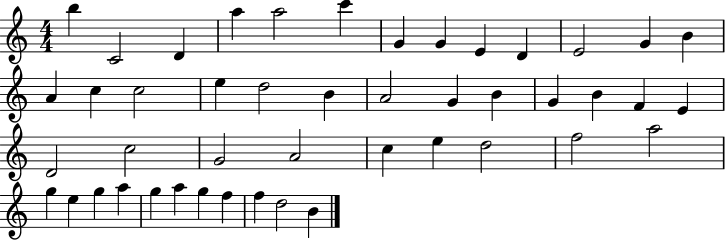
{
  \clef treble
  \numericTimeSignature
  \time 4/4
  \key c \major
  b''4 c'2 d'4 | a''4 a''2 c'''4 | g'4 g'4 e'4 d'4 | e'2 g'4 b'4 | \break a'4 c''4 c''2 | e''4 d''2 b'4 | a'2 g'4 b'4 | g'4 b'4 f'4 e'4 | \break d'2 c''2 | g'2 a'2 | c''4 e''4 d''2 | f''2 a''2 | \break g''4 e''4 g''4 a''4 | g''4 a''4 g''4 f''4 | f''4 d''2 b'4 | \bar "|."
}